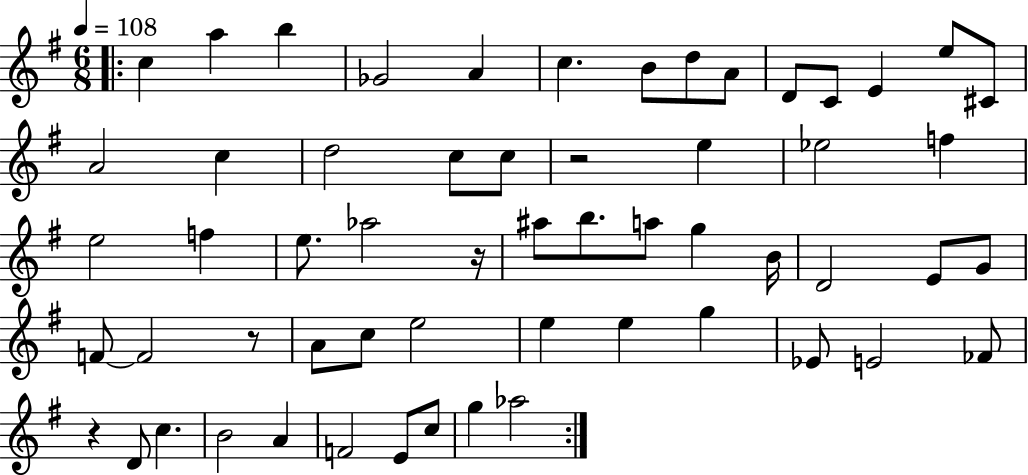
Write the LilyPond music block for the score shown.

{
  \clef treble
  \numericTimeSignature
  \time 6/8
  \key g \major
  \tempo 4 = 108
  \repeat volta 2 { \bar ".|:" c''4 a''4 b''4 | ges'2 a'4 | c''4. b'8 d''8 a'8 | d'8 c'8 e'4 e''8 cis'8 | \break a'2 c''4 | d''2 c''8 c''8 | r2 e''4 | ees''2 f''4 | \break e''2 f''4 | e''8. aes''2 r16 | ais''8 b''8. a''8 g''4 b'16 | d'2 e'8 g'8 | \break f'8~ f'2 r8 | a'8 c''8 e''2 | e''4 e''4 g''4 | ees'8 e'2 fes'8 | \break r4 d'8 c''4. | b'2 a'4 | f'2 e'8 c''8 | g''4 aes''2 | \break }
}